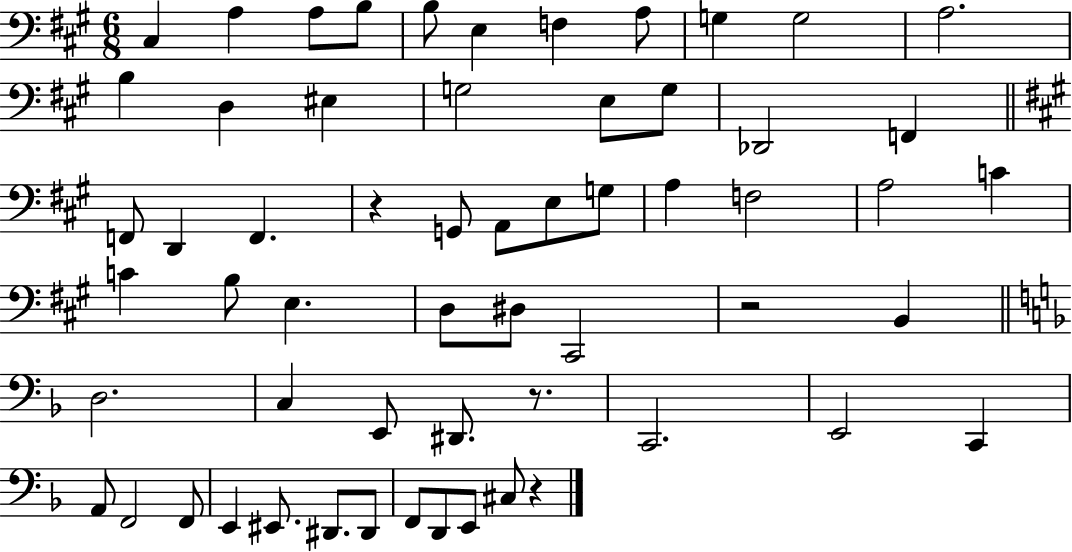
C#3/q A3/q A3/e B3/e B3/e E3/q F3/q A3/e G3/q G3/h A3/h. B3/q D3/q E#3/q G3/h E3/e G3/e Db2/h F2/q F2/e D2/q F2/q. R/q G2/e A2/e E3/e G3/e A3/q F3/h A3/h C4/q C4/q B3/e E3/q. D3/e D#3/e C#2/h R/h B2/q D3/h. C3/q E2/e D#2/e. R/e. C2/h. E2/h C2/q A2/e F2/h F2/e E2/q E#2/e. D#2/e. D#2/e F2/e D2/e E2/e C#3/e R/q